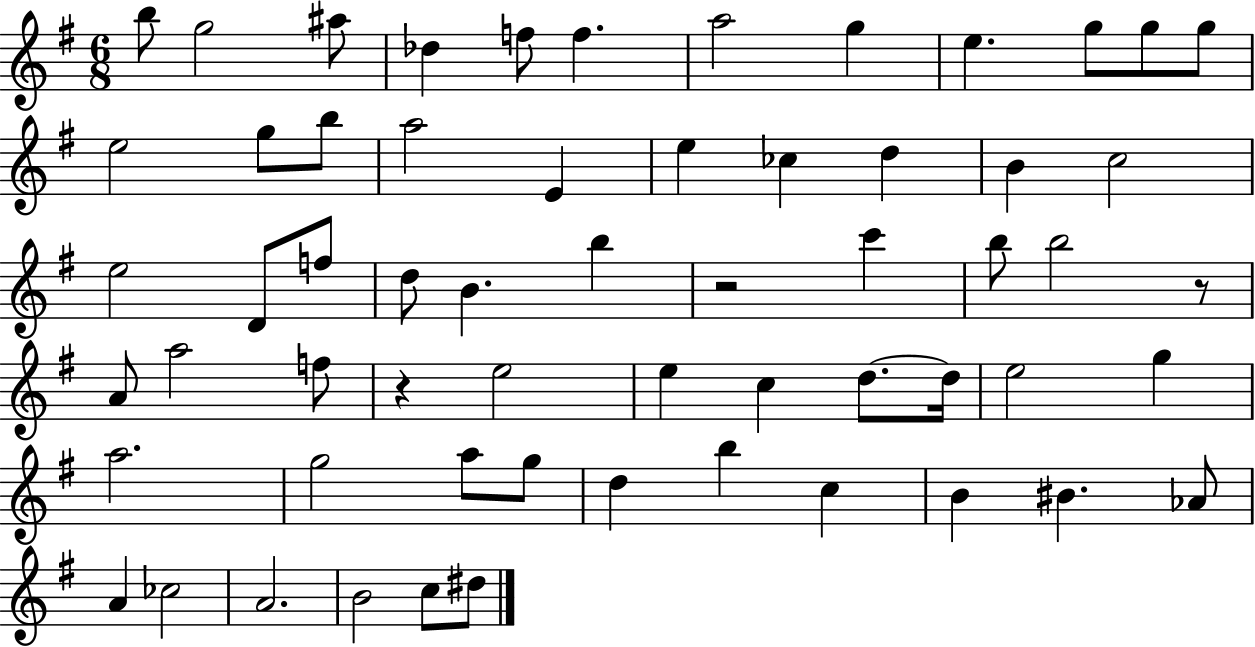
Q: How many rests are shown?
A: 3